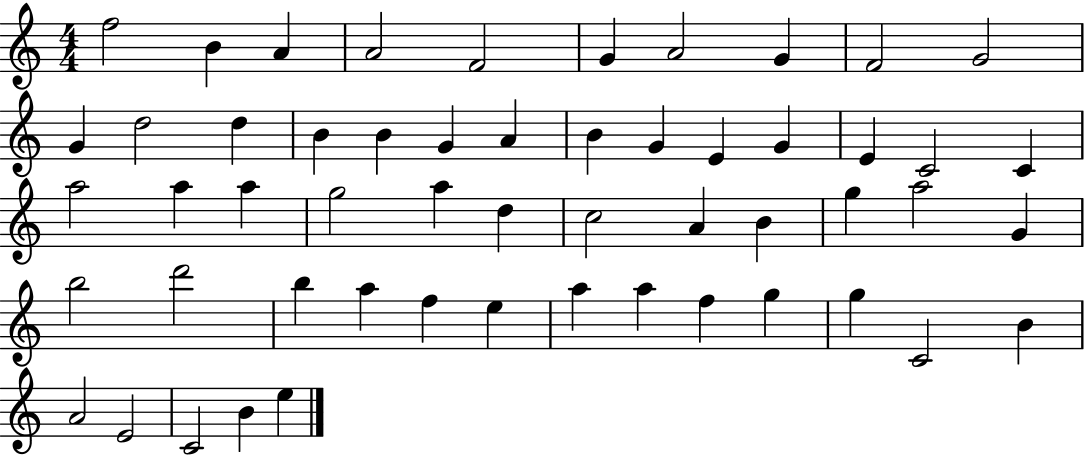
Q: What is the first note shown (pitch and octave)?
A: F5